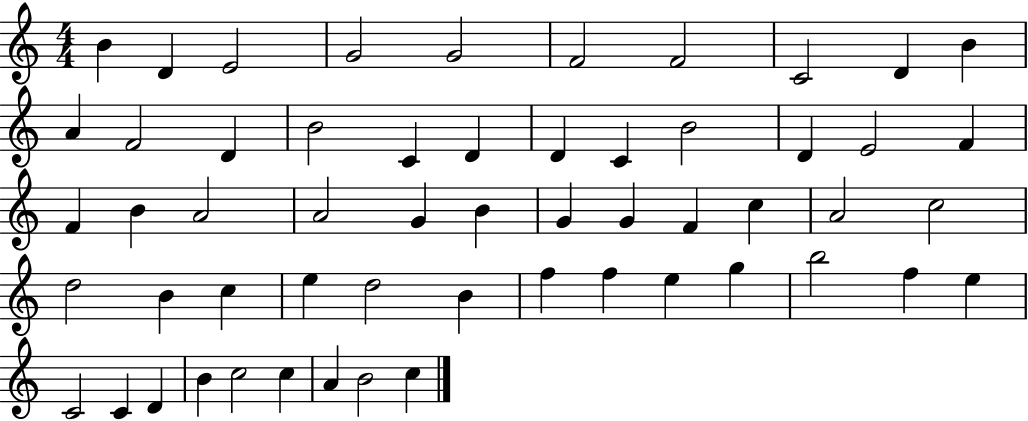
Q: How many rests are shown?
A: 0